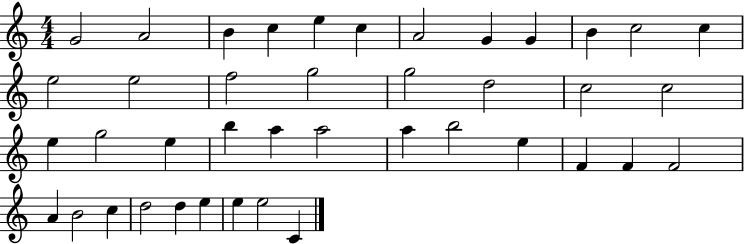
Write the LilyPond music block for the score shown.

{
  \clef treble
  \numericTimeSignature
  \time 4/4
  \key c \major
  g'2 a'2 | b'4 c''4 e''4 c''4 | a'2 g'4 g'4 | b'4 c''2 c''4 | \break e''2 e''2 | f''2 g''2 | g''2 d''2 | c''2 c''2 | \break e''4 g''2 e''4 | b''4 a''4 a''2 | a''4 b''2 e''4 | f'4 f'4 f'2 | \break a'4 b'2 c''4 | d''2 d''4 e''4 | e''4 e''2 c'4 | \bar "|."
}